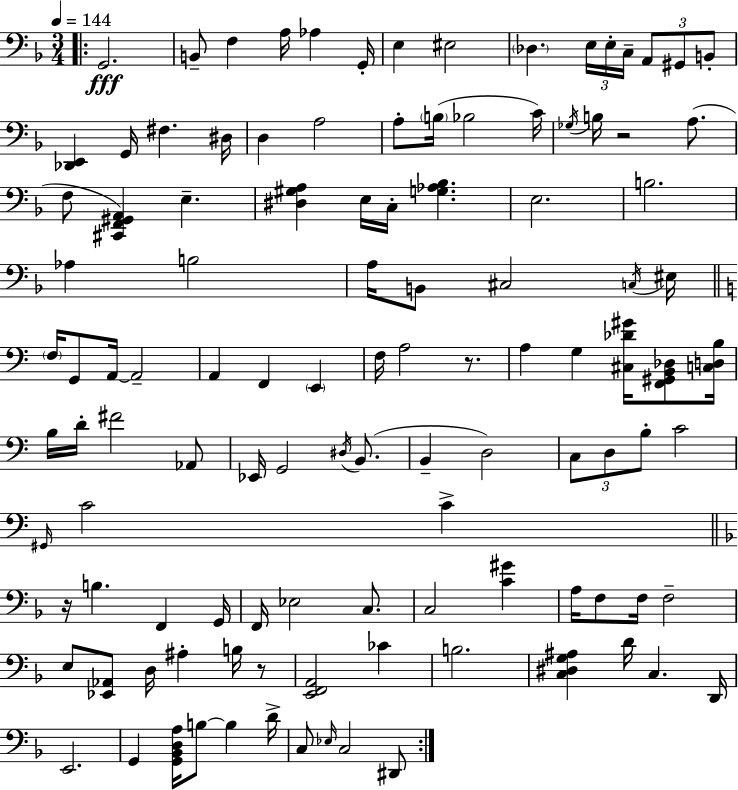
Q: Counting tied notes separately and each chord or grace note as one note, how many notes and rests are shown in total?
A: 113